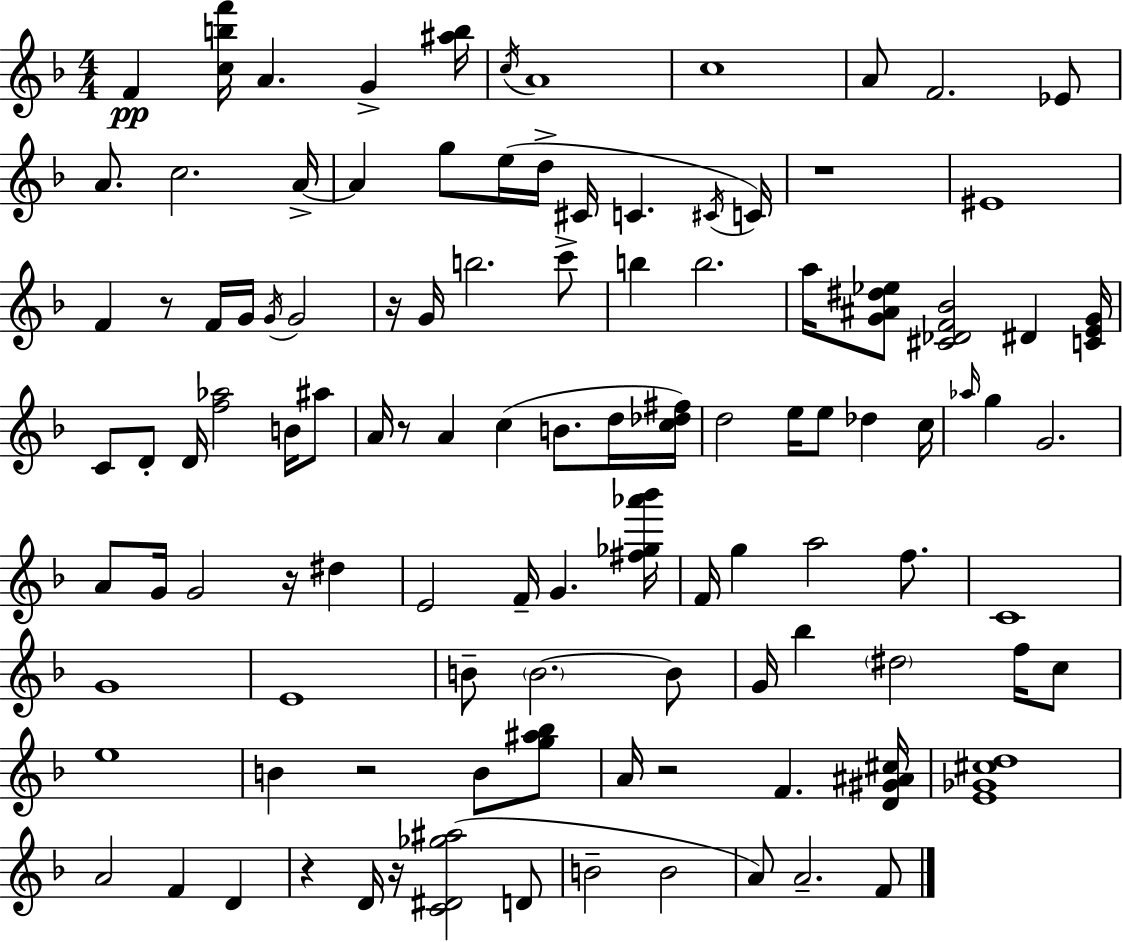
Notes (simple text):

F4/q [C5,B5,F6]/s A4/q. G4/q [A#5,B5]/s {C5/s} A4/w C5/w A4/e F4/h. Eb4/e A4/e. C5/h. A4/s A4/q G5/e E5/s D5/s C#4/s C4/q. {C#4/s} C4/s R/w E#4/w F4/q R/e F4/s G4/s {G4/s} G4/h R/s G4/s B5/h. C6/e B5/q B5/h. A5/s [G4,A#4,D#5,Eb5]/e [C#4,Db4,F4,Bb4]/h D#4/q [C4,E4,G4]/s C4/e D4/e D4/s [F5,Ab5]/h B4/s A#5/e A4/s R/e A4/q C5/q B4/e. D5/s [C5,Db5,F#5]/s D5/h E5/s E5/e Db5/q C5/s {Ab5/s} G5/q G4/h. A4/e G4/s G4/h R/s D#5/q E4/h F4/s G4/q. [F#5,Gb5,Ab6,Bb6]/s F4/s G5/q A5/h F5/e. C4/w G4/w E4/w B4/e B4/h. B4/e G4/s Bb5/q D#5/h F5/s C5/e E5/w B4/q R/h B4/e [G5,A#5,Bb5]/e A4/s R/h F4/q. [D4,G#4,A#4,C#5]/s [E4,Gb4,C#5,D5]/w A4/h F4/q D4/q R/q D4/s R/s [C4,D#4,Gb5,A#5]/h D4/e B4/h B4/h A4/e A4/h. F4/e